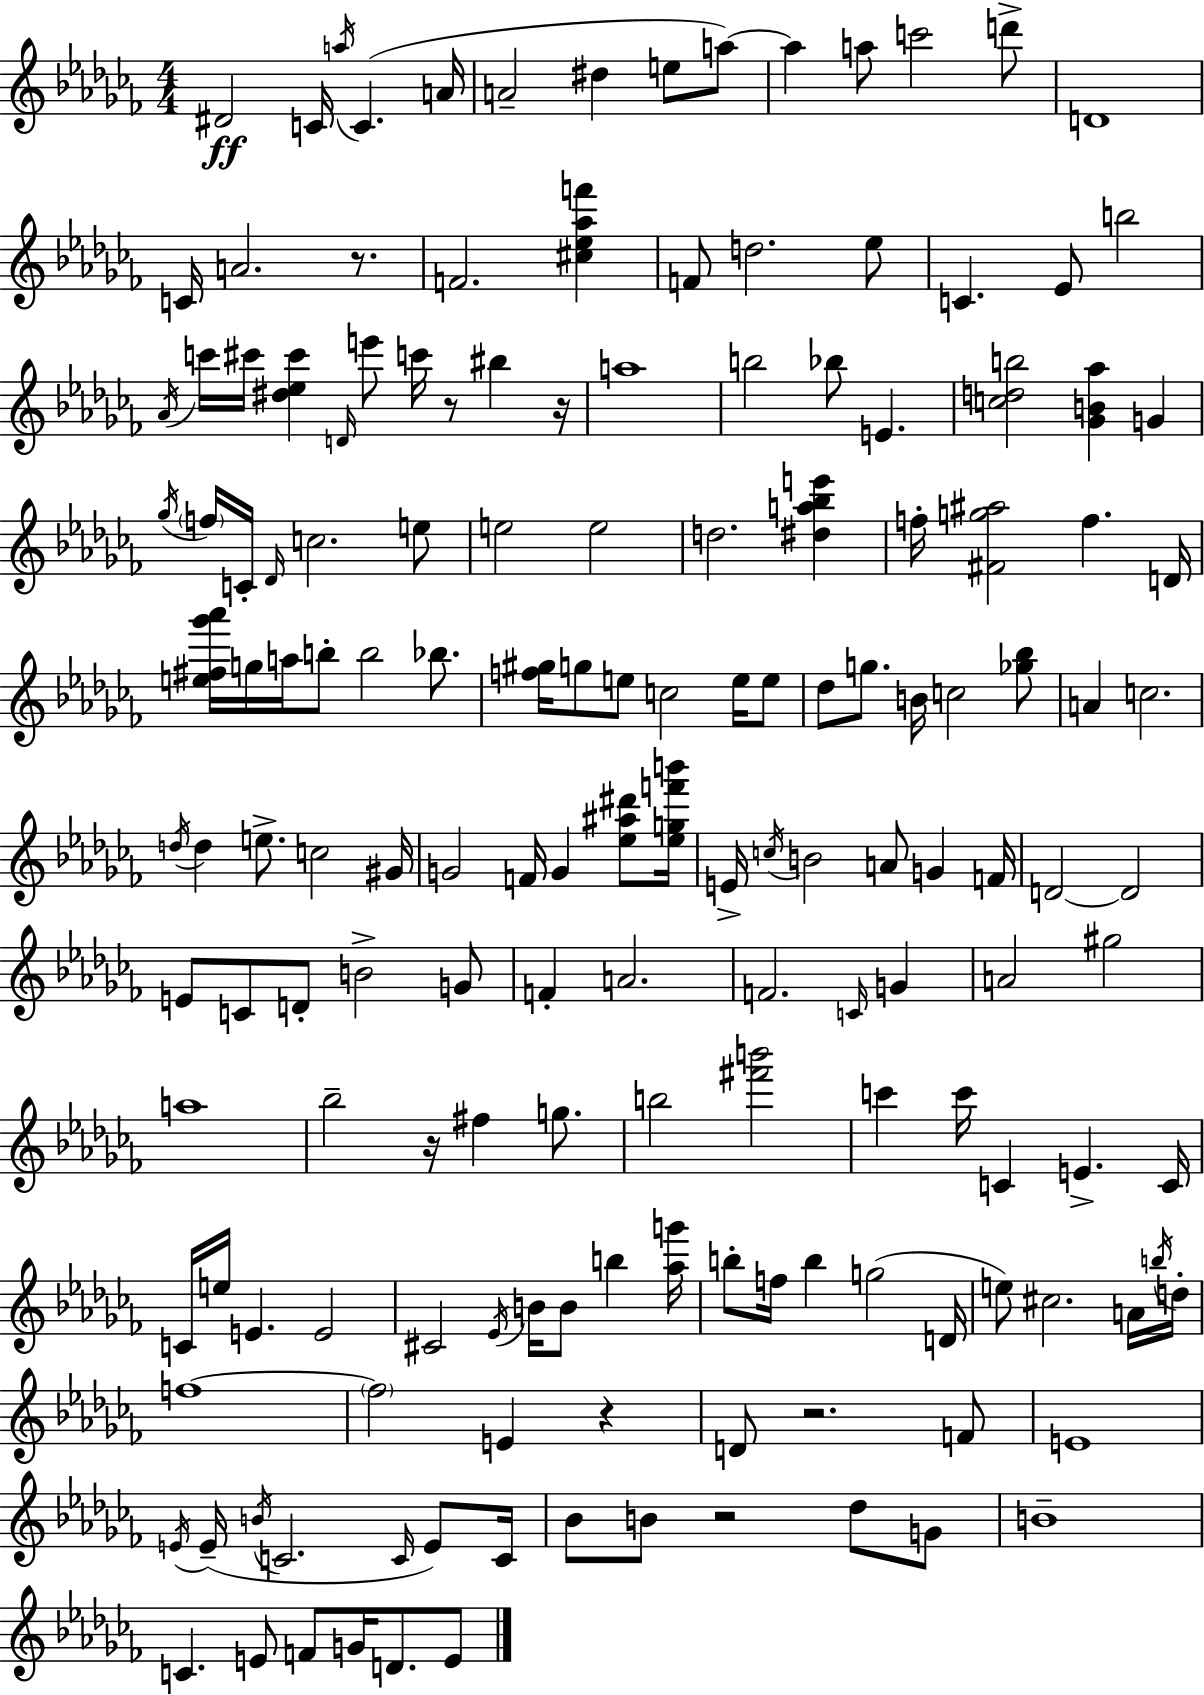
X:1
T:
M:4/4
L:1/8
K:Abm
!ff!^D4 =C/2 {/=a/2} (=C3 =A/2 | !tenuto!=A4 ^d2 =e =a-) | =a2 =a =c'4 !accent!=d' | =D8 |
=C/2 =A6 z3/2 | =F6 [^cea=f']2 | =F =d6 e | =C3 E =b4 |
{/A/2} =c'/2 ^c'/2 [^de^c']2 {=D/2} =e' =c'/2 z ^b2 z/2 | =a8 | =b4 _b =E3 | [=c=d=b]4 [G=Ba]2 =G2 |
{/g/2} =f/2 .=C/2 {D/2} =c6 =e | =e4 =e4 | =d6 [^d=ab=e']2 | .=f/2 [^F=g^a]4 =f3 =D/2 |
[=e^fg'a']/2 =g/2 =a/2 .=b =b4 _b3/2 | [=f^g]/2 =g =e =c4 =e/2 =e | d =g3/2 =B/2 =c4 [_g_b] | =A2 =c6 |
{/=d/2} =d2 !accent!=e3/2 =c4 ^G/2 | =G4 =F/2 =G2 [e^a^d'] [e=g=f'=b']/2 | !accent!=E/2 {/=c/2} =B4 =A =G2 =F/2 | =D4- =D4 |
=E =C .=D !accent!=B4 =G | .=F2 =A6 | =F6 {=C/2} =G2 | =A4 ^g4 |
=a8 | !tenuto!b4 z/2 ^f2 =g3/2 | =b4 [^f'=b']4 | =c'2 =c'/2 =C2 !accent!=E3 =C/2 |
=C/2 =e/2 =E3 =E4 | ^C4 {/E/2} =B/2 =B =b2 [a=g']/2 | .=b =f/2 =b2 (=g4 =D/2 | =e) ^c6 =A/2 {/=b/2} .=d/2 |
=f8- | =f4 =E2 z2 | =D z6 =F | =E8 |
{/=E/2} (!tenuto!=E/2 {/=B/2} =C6 {=C/2} =E) =C/2 | B =B z4 d =G | !tenuto!=B8 | =C3 =E =F =G/2 =D3/2 =E |]